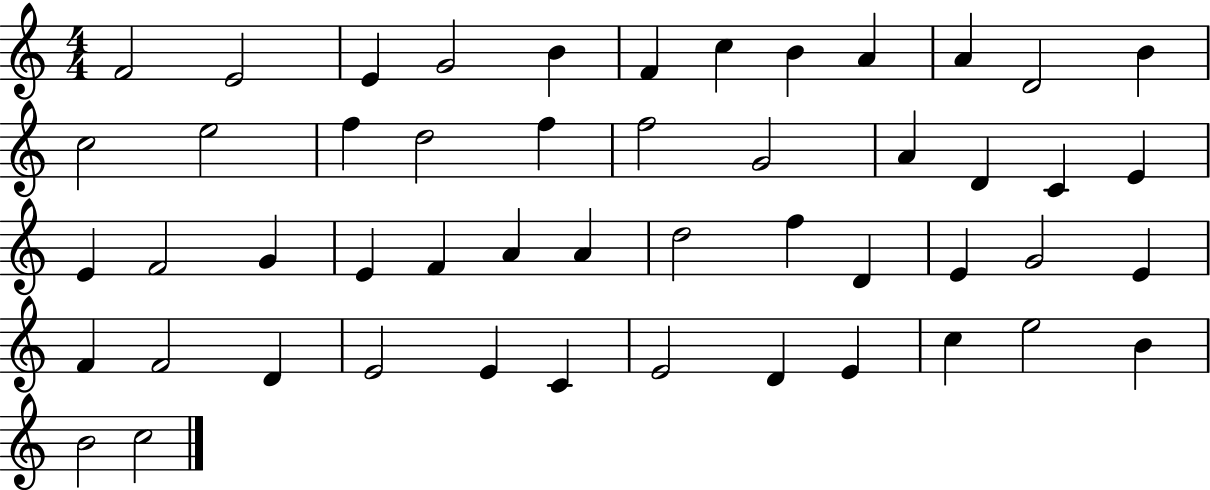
X:1
T:
M:4/4
L:1/8
K:C
F4 E4 | E2 G4 B2 | F2 c2 B2 A2 | A2 D4 B2 |
c4 e4 | f2 d4 f2 | f4 G4 | A2 D2 C2 E2 |
E2 F4 G2 | E2 F2 A2 A2 | d4 f2 D2 | E2 G4 E2 |
F2 F4 D2 | E4 E2 C2 | E4 D2 E2 | c2 e4 B2 |
B4 c4 |]